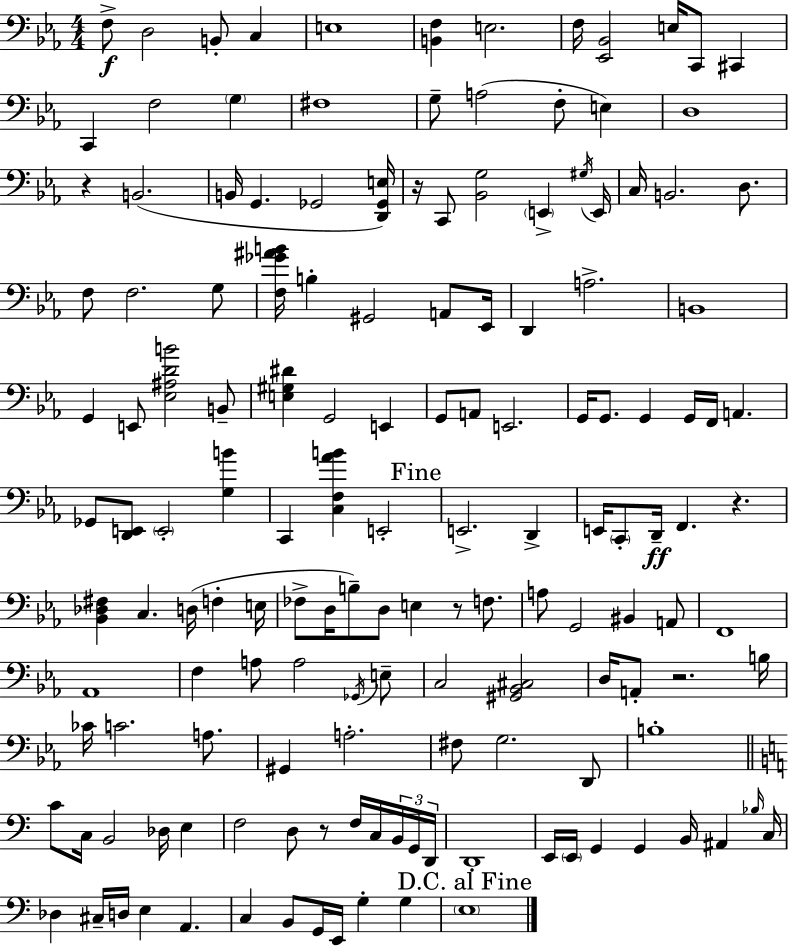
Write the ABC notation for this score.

X:1
T:
M:4/4
L:1/8
K:Cm clef=bass
!f!!accent!F, D,4 .=B,, C,2 | =E,8 | [=B,,F,]2 =E,6 | F,/2 [E,,B,,]4 =E,/2 C,, ^C,,2 |
C,,2 F,4 G,2 | ^F,8 | !tenuto!G, (=A,4 .F, =E,2) | D,8 |
z2 (=B,,6 | =B,,/2 G,,3 _G,,4 [D,,_G,,=E,]/2) | z/2 C,, [B,,G,]4 !accent!=E,,2 {/^G,/2} =E,,/2 | C,/2 =B,,6 D,3/2 |
F, F,6 G, | [F,_G^A=B]/2 .=B,2 ^G,,4 =A,, E,,/2 | D,,2 !accent!=A,6 | =B,,8 |
G,,2 =E,, [_E,^A,D=B]4 !tenuto!=B,, | [=E,^G,^D]2 =G,,4 =E,,2 | G,, =A,, =E,,6 | G,,/2 G,,3/2 G,,2 G,,/2 F,,/2 =A,,3 |
_G,, [D,,=E,,] .=E,,4 [=G,=B]2 | C,,2 [C,F,A=B]2 .=E,,4 "^Fine"| !accent!=E,,6 !accent!D,,2 | =E,,/2 .C,, !ff!!tenuto!D,,/2 F,,3 z3 |
[B,,_D,^F,]2 C,3 (=D,/2 .=F,2 =E,/2 | !accent!_F, D,/2 !tenuto!=B,) D, =E,2 z =F,3/2 | =A, G,,4 ^B,,2 =A,, | F,,8 |
A,,8 | F,2 =A, =A,4 {/_G,,/2} !tenuto!=E, | C,4 [^G,,B,,^C,]4 | D,/2 .=A,, z6 =B,/2 |
_C/2 =C6 =A,3/2 | ^G,,2 .=A,6 | ^F, G,6 D,, | .=B,8 ||
K:Am clef=bass
C C,/2 B,,4 _D,/2 E,2 | F,4 D, z F,/2 C,/2 (3B,,/2 G,,/2 D,,/2 | .D,,8 | E,,/2 E,,/2 G,,2 G,,2 B,,/2 ^A,,2 {_B,/2} C,/2 |
_D,2 !tenuto!^C,/2 =D,/2 E,2 A,,3 | C,2 B,, G,,/2 E,,/2 .G,2 G,2 | E,8 "^D.C. al Fine"|]